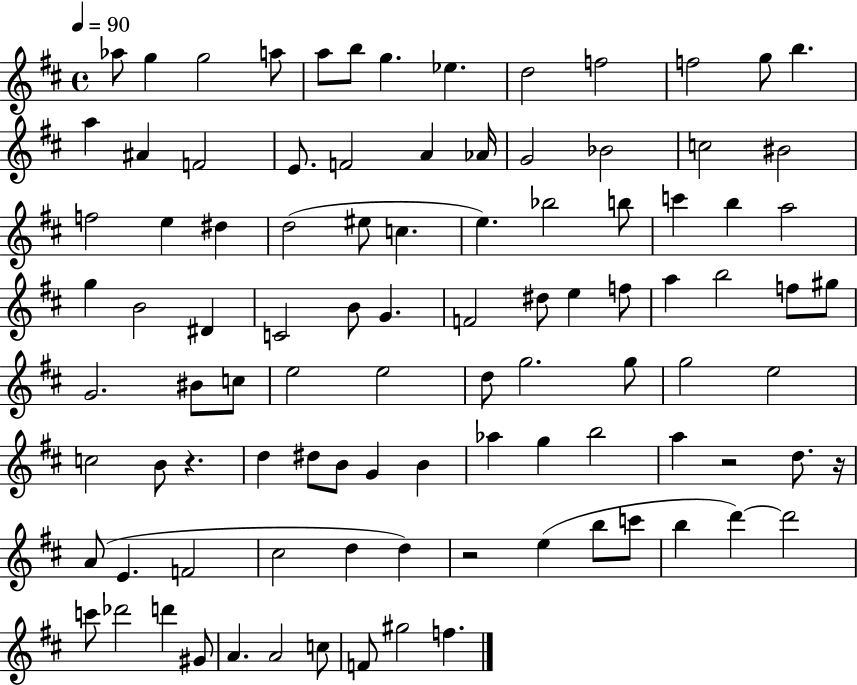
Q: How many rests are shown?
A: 4